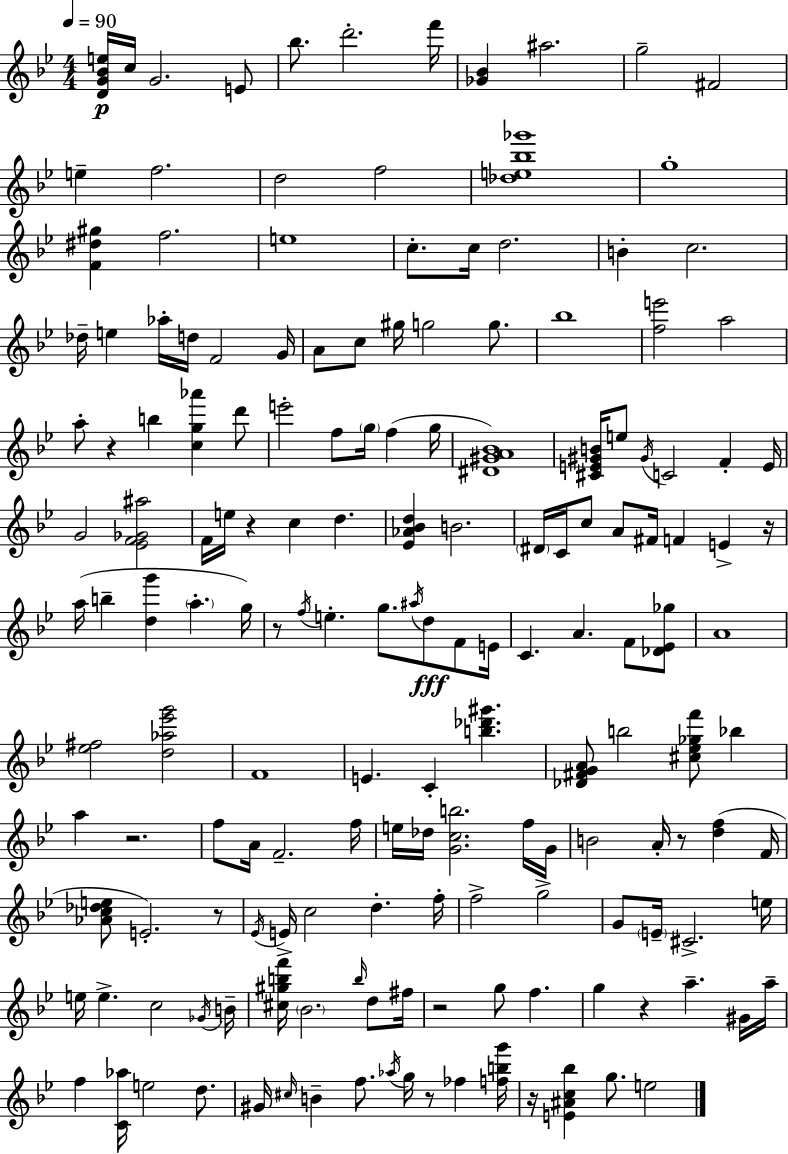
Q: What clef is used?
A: treble